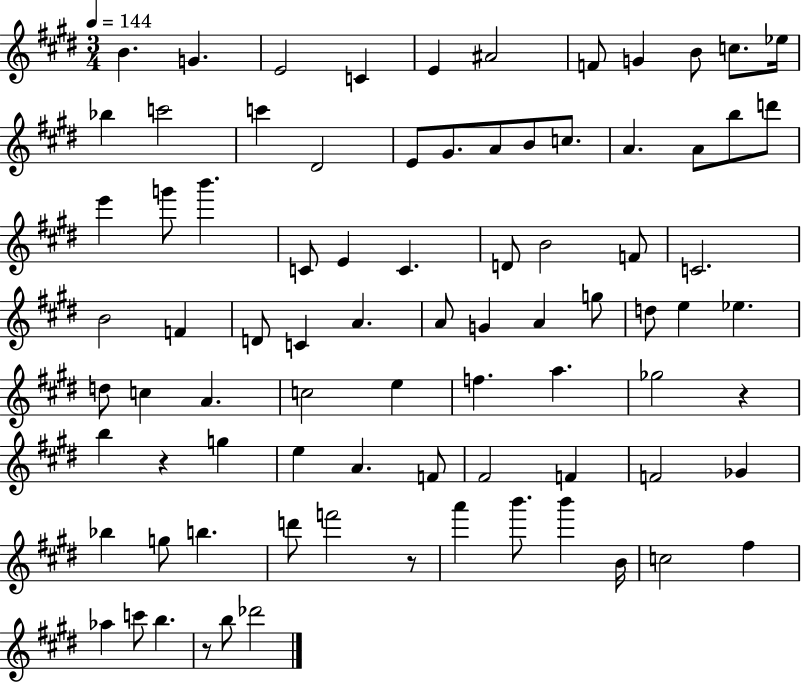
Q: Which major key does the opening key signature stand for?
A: E major